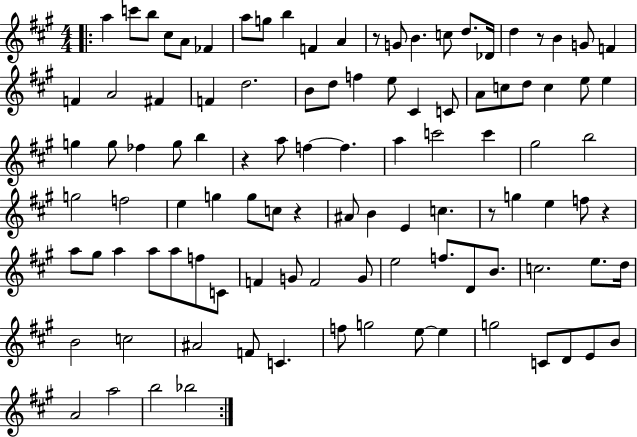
{
  \clef treble
  \numericTimeSignature
  \time 4/4
  \key a \major
  \repeat volta 2 { \bar ".|:" a''4 c'''8 b''8 cis''8 a'8 fes'4 | a''8 g''8 b''4 f'4 a'4 | r8 g'8 b'4. c''8 d''8. des'16 | d''4 r8 b'4 g'8 f'4 | \break f'4 a'2 fis'4 | f'4 d''2. | b'8 d''8 f''4 e''8 cis'4 c'8 | a'8 c''8 d''8 c''4 e''8 e''4 | \break g''4 g''8 fes''4 g''8 b''4 | r4 a''8 f''4~ f''4. | a''4 c'''2 c'''4 | gis''2 b''2 | \break g''2 f''2 | e''4 g''4 g''8 c''8 r4 | ais'8 b'4 e'4 c''4. | r8 g''4 e''4 f''8 r4 | \break a''8 gis''8 a''4 a''8 a''8 f''8 c'8 | f'4 g'8 f'2 g'8 | e''2 f''8. d'8 b'8. | c''2. e''8. d''16 | \break b'2 c''2 | ais'2 f'8 c'4. | f''8 g''2 e''8~ e''4 | g''2 c'8 d'8 e'8 b'8 | \break a'2 a''2 | b''2 bes''2 | }
}